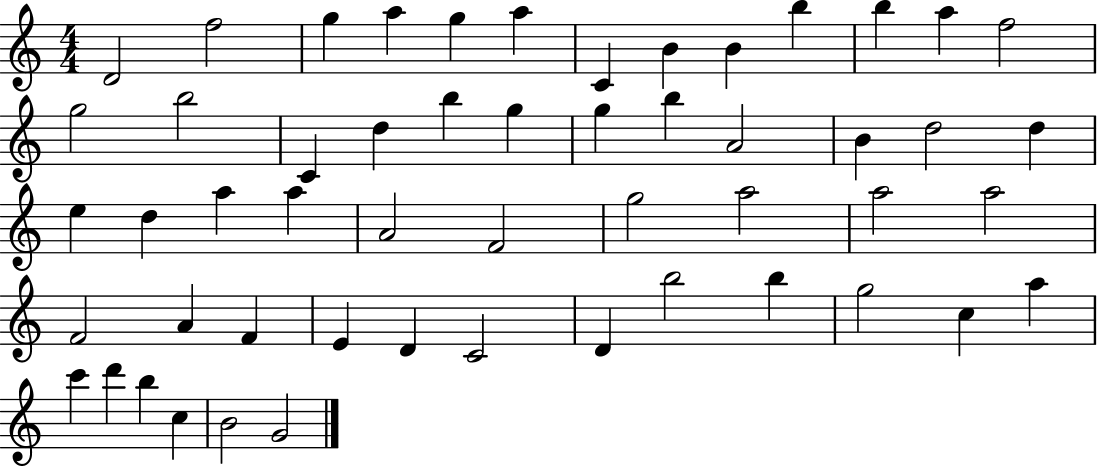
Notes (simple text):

D4/h F5/h G5/q A5/q G5/q A5/q C4/q B4/q B4/q B5/q B5/q A5/q F5/h G5/h B5/h C4/q D5/q B5/q G5/q G5/q B5/q A4/h B4/q D5/h D5/q E5/q D5/q A5/q A5/q A4/h F4/h G5/h A5/h A5/h A5/h F4/h A4/q F4/q E4/q D4/q C4/h D4/q B5/h B5/q G5/h C5/q A5/q C6/q D6/q B5/q C5/q B4/h G4/h